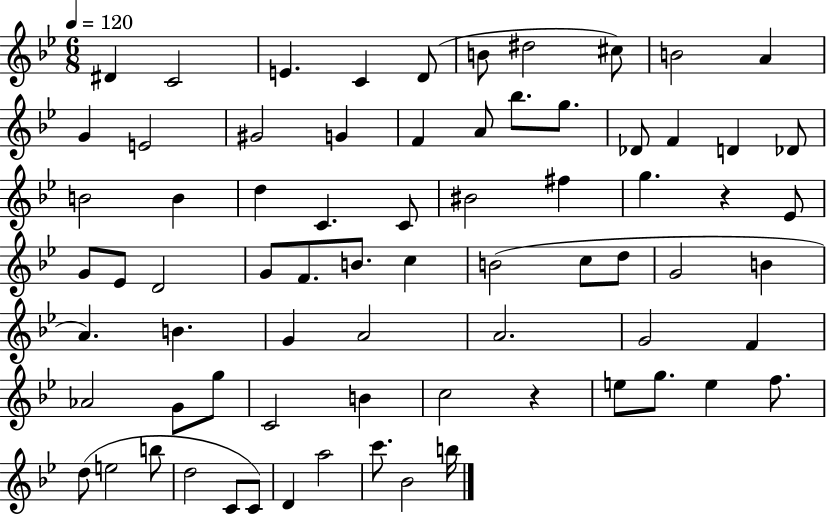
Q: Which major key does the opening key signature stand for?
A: Bb major